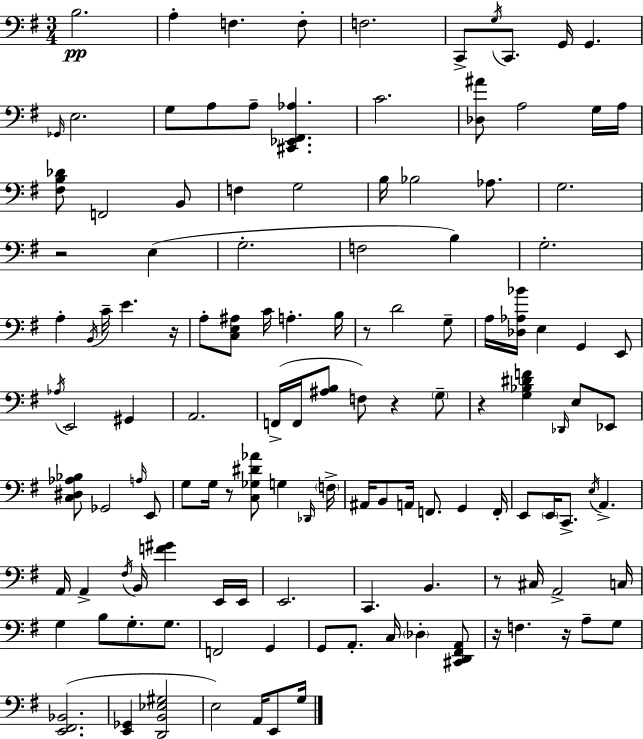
B3/h. A3/q F3/q. F3/e F3/h. C2/e {G3/s} C2/e. G2/s G2/q. {Gb2/s} E3/h. G3/e A3/e A3/e [C#2,Eb2,F#2,Ab3]/q. C4/h. [Db3,A#4]/e A3/h G3/s A3/s [F#3,B3,Db4]/e F2/h B2/e F3/q G3/h B3/s Bb3/h Ab3/e. G3/h. R/h E3/q G3/h. F3/h B3/q G3/h. A3/q {B2/s} C4/s E4/q. R/s A3/e [C3,E3,A#3]/e C4/s A3/q. B3/s R/e D4/h G3/e A3/s [Db3,Ab3,Bb4]/s E3/q G2/q E2/e {Ab3/s} E2/h G#2/q A2/h. F2/s F2/s [A#3,B3]/e F3/e R/q G3/e R/q [G3,Bb3,D#4,F4]/q {Db2/s} E3/e Eb2/e [C3,D#3,Ab3,Bb3]/e Gb2/h {A3/s} E2/e G3/e G3/s R/e [C3,Gb3,D#4,Ab4]/e G3/q {Db2/s} F3/s A#2/s B2/e A2/s F2/e. G2/q F2/s E2/e E2/s C2/e. {E3/s} A2/q. A2/s A2/q {F#3/s} B2/s [F4,G#4]/q E2/s E2/s E2/h. C2/q. B2/q. R/e C#3/s A2/h C3/s G3/q B3/e G3/e. G3/e. F2/h G2/q G2/e A2/e. C3/s Db3/q [C#2,D2,F#2,A2]/e R/s F3/q. R/s A3/e G3/e [E2,F#2,Bb2]/h. [E2,Gb2]/q [D2,B2,Eb3,G#3]/h E3/h A2/s E2/e G3/s